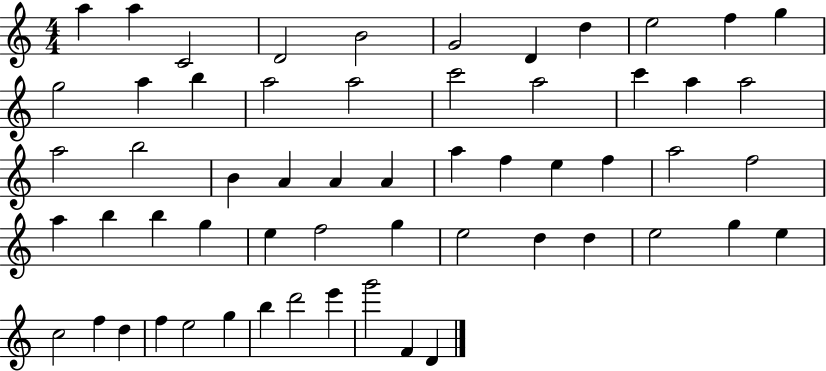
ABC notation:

X:1
T:
M:4/4
L:1/8
K:C
a2 a2 C4 | D4 B4 | G4 D2 d2 | e4 f2 g2 |
g4 a2 b2 | a4 a4 | c'4 a4 | c'2 a2 a4 |
a4 b4 | B2 A2 A2 A2 | a2 f2 e2 f2 | a4 f4 |
a2 b2 b2 g2 | e2 f4 g2 | e4 d2 d2 | e4 g2 e2 |
c4 f2 d2 | f2 e4 g2 | b2 d'4 e'2 | g'4 F2 D2 |]